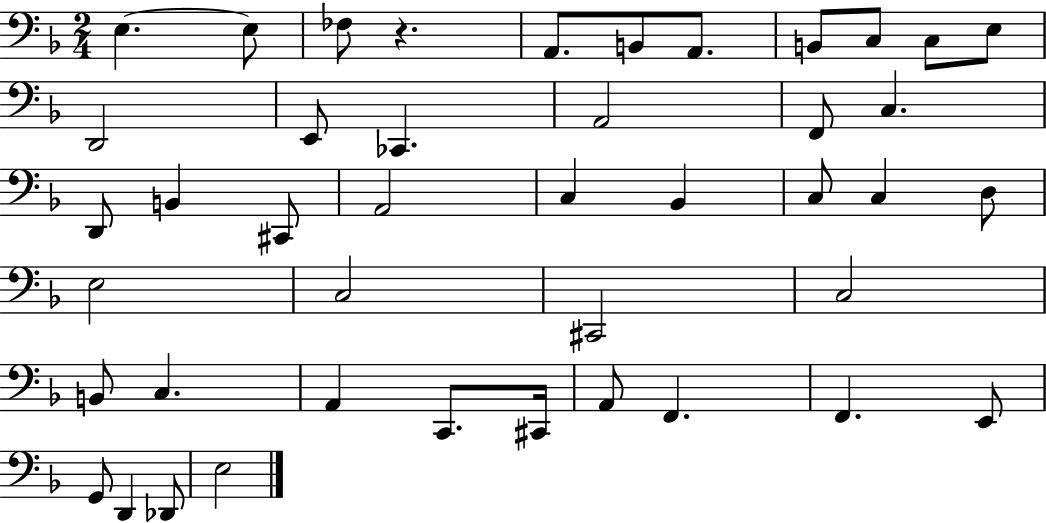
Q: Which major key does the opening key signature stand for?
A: F major